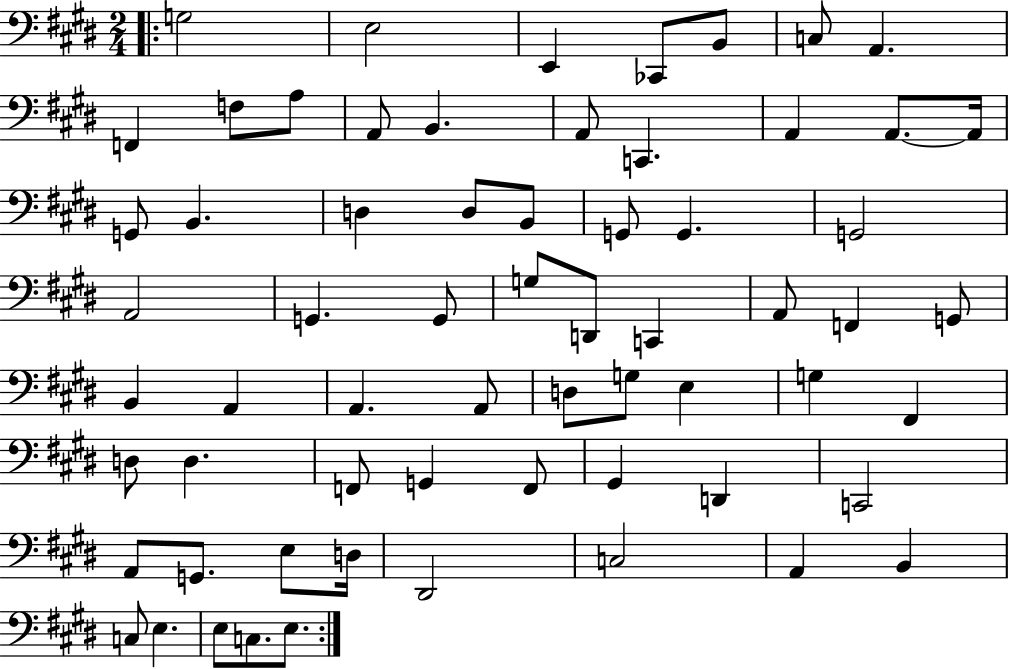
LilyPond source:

{
  \clef bass
  \numericTimeSignature
  \time 2/4
  \key e \major
  \repeat volta 2 { \bar ".|:" g2 | e2 | e,4 ces,8 b,8 | c8 a,4. | \break f,4 f8 a8 | a,8 b,4. | a,8 c,4. | a,4 a,8.~ a,16 | \break g,8 b,4. | d4 d8 b,8 | g,8 g,4. | g,2 | \break a,2 | g,4. g,8 | g8 d,8 c,4 | a,8 f,4 g,8 | \break b,4 a,4 | a,4. a,8 | d8 g8 e4 | g4 fis,4 | \break d8 d4. | f,8 g,4 f,8 | gis,4 d,4 | c,2 | \break a,8 g,8. e8 d16 | dis,2 | c2 | a,4 b,4 | \break c8 e4. | e8 c8. e8. | }
}